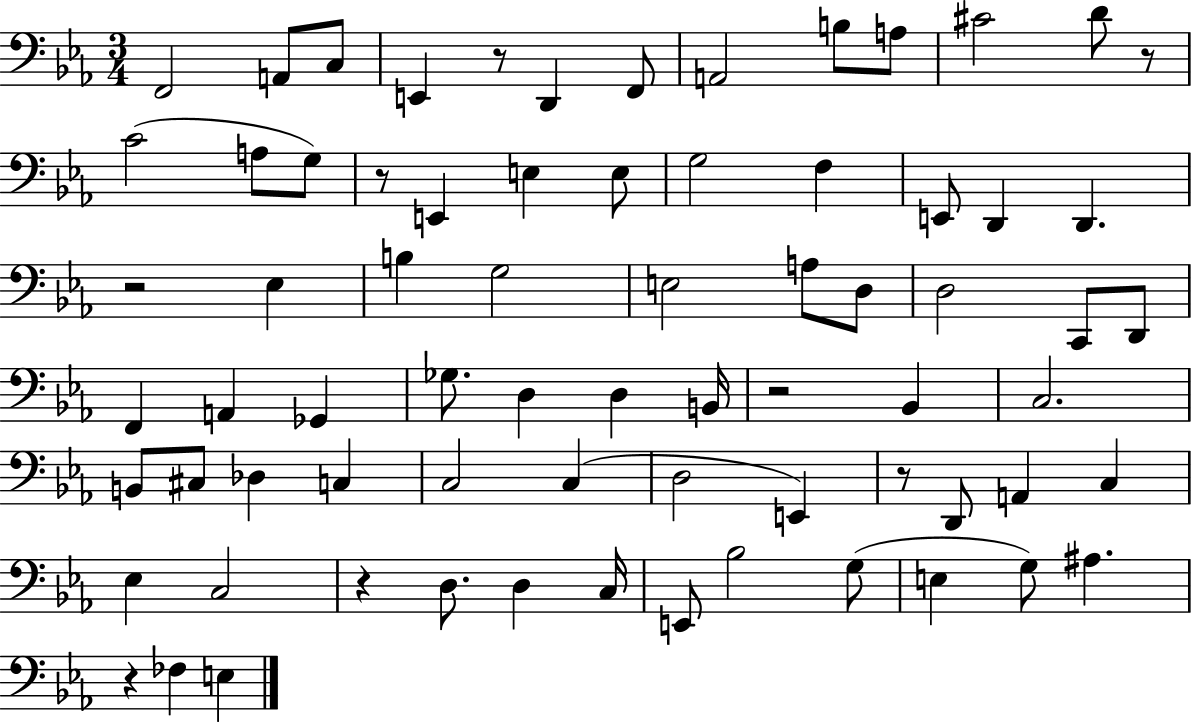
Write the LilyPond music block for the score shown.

{
  \clef bass
  \numericTimeSignature
  \time 3/4
  \key ees \major
  f,2 a,8 c8 | e,4 r8 d,4 f,8 | a,2 b8 a8 | cis'2 d'8 r8 | \break c'2( a8 g8) | r8 e,4 e4 e8 | g2 f4 | e,8 d,4 d,4. | \break r2 ees4 | b4 g2 | e2 a8 d8 | d2 c,8 d,8 | \break f,4 a,4 ges,4 | ges8. d4 d4 b,16 | r2 bes,4 | c2. | \break b,8 cis8 des4 c4 | c2 c4( | d2 e,4) | r8 d,8 a,4 c4 | \break ees4 c2 | r4 d8. d4 c16 | e,8 bes2 g8( | e4 g8) ais4. | \break r4 fes4 e4 | \bar "|."
}